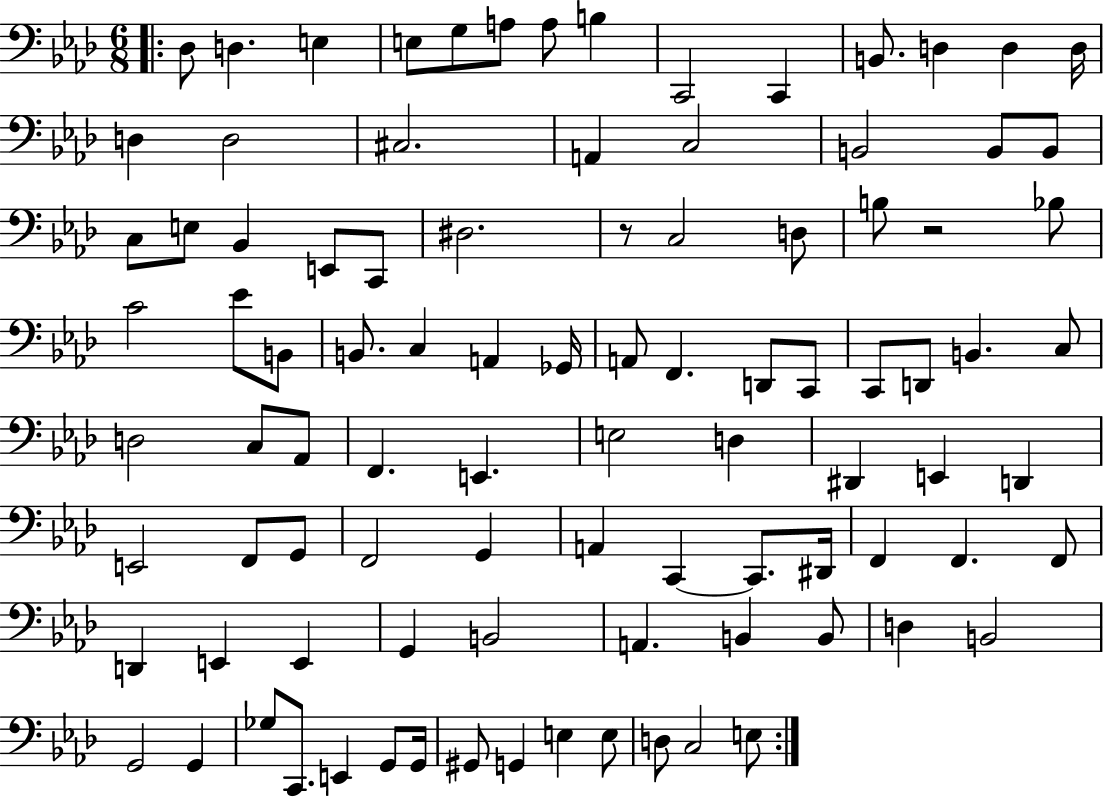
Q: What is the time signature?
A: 6/8